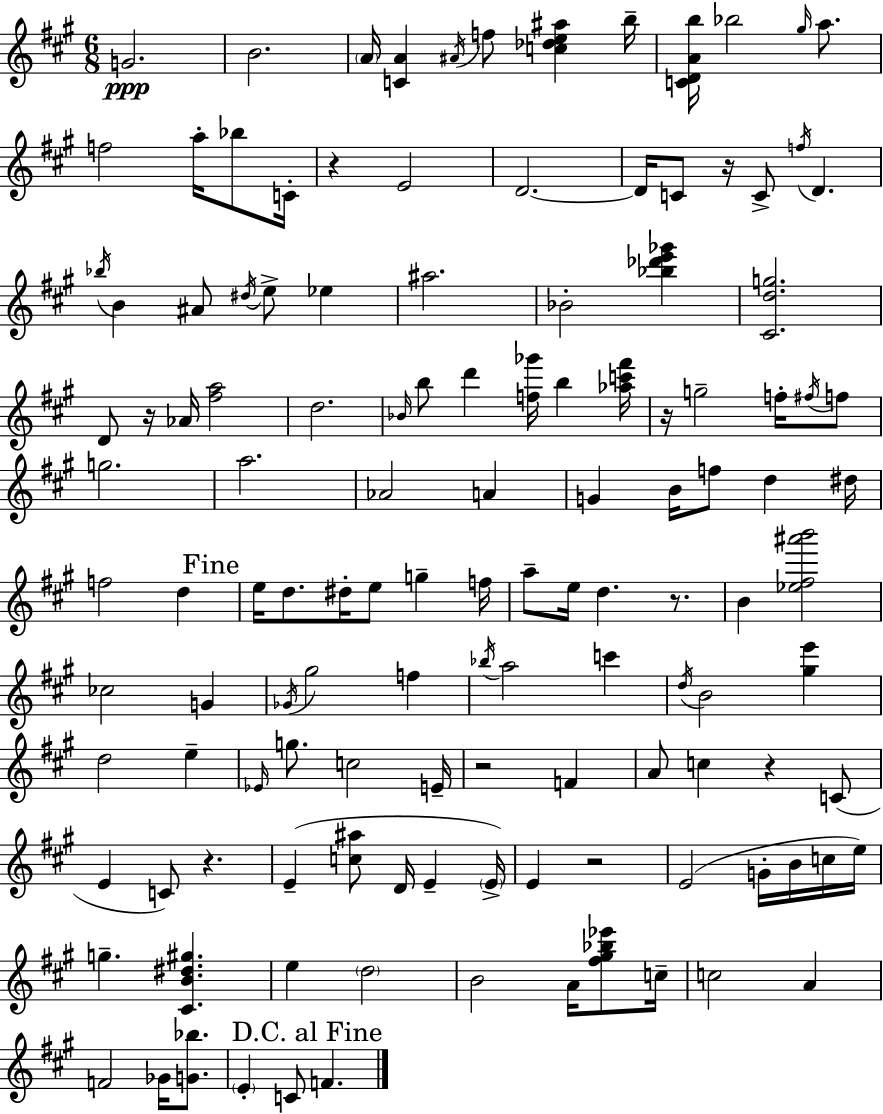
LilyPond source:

{
  \clef treble
  \numericTimeSignature
  \time 6/8
  \key a \major
  g'2.\ppp | b'2. | \parenthesize a'16 <c' a'>4 \acciaccatura { ais'16 } f''8 <c'' des'' e'' ais''>4 b''16-- | <c' d' a' b''>16 bes''2 \grace { gis''16 } a''8. | \break f''2 a''16-. bes''8 c'16-. | r4 e'2 | d'2.~ | d'16 c'8 r16 c'8-> \acciaccatura { f''16 } d'4. | \break \acciaccatura { bes''16 } b'4 ais'8 \acciaccatura { dis''16 } e''8-> ees''4 | ais''2. | bes'2-. <bes'' des''' e''' ges'''>4 | <cis' d'' g''>2. | \break d'8 r16 aes'16 <fis'' a''>2 | d''2. | \grace { bes'16 } b''8 d'''4 <f'' ges'''>16 b''4 <aes'' c''' fis'''>16 | r16 g''2-- f''16-. \acciaccatura { fis''16 } f''8 | \break g''2. | a''2. | aes'2 a'4 | g'4 b'16 f''8 d''4 dis''16 | \break f''2 d''4 | \once \override Score.RehearsalMark.break-visibility = #begin-of-line-invisible \once \override Score.RehearsalMark.self-alignment-X = #RIGHT \mark "Fine" e''16 d''8. dis''16-. e''8 g''4-- f''16 | a''8-- e''16 d''4. r8. | b'4 <ees'' fis'' ais''' b'''>2 | \break ces''2 g'4 | \acciaccatura { ges'16 } gis''2 f''4 | \acciaccatura { bes''16 } a''2 c'''4 | \acciaccatura { d''16 } b'2 <gis'' e'''>4 | \break d''2 e''4-- | \grace { ees'16 } g''8. c''2 e'16-- | r2 f'4 | a'8 c''4 r4 c'8( | \break e'4 c'8) r4. | e'4--( <c'' ais''>8 d'16 e'4-- \parenthesize e'16->) | e'4 r2 | e'2( g'16-. b'16 c''16 e''16) | \break g''4.-- <cis' b' dis'' gis''>4. | e''4 \parenthesize d''2 | b'2 a'16 <fis'' gis'' bes'' ees'''>8 c''16-- | c''2 a'4 | \break f'2 ges'16 <g' bes''>8. | \parenthesize e'4-. c'8 f'4. | \once \override Score.RehearsalMark.break-visibility = #begin-of-line-invisible \once \override Score.RehearsalMark.self-alignment-X = #RIGHT \mark "D.C. al Fine" \bar "|."
}